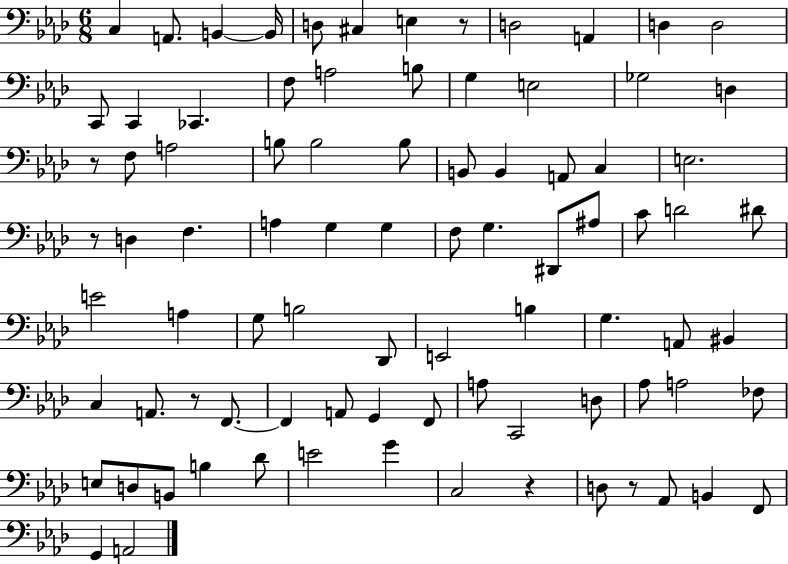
{
  \clef bass
  \numericTimeSignature
  \time 6/8
  \key aes \major
  c4 a,8. b,4~ b,16 | d8 cis4 e4 r8 | d2 a,4 | d4 d2 | \break c,8 c,4 ces,4. | f8 a2 b8 | g4 e2 | ges2 d4 | \break r8 f8 a2 | b8 b2 b8 | b,8 b,4 a,8 c4 | e2. | \break r8 d4 f4. | a4 g4 g4 | f8 g4. dis,8 ais8 | c'8 d'2 dis'8 | \break e'2 a4 | g8 b2 des,8 | e,2 b4 | g4. a,8 bis,4 | \break c4 a,8. r8 f,8.~ | f,4 a,8 g,4 f,8 | a8 c,2 d8 | aes8 a2 fes8 | \break e8 d8 b,8 b4 des'8 | e'2 g'4 | c2 r4 | d8 r8 aes,8 b,4 f,8 | \break g,4 a,2 | \bar "|."
}